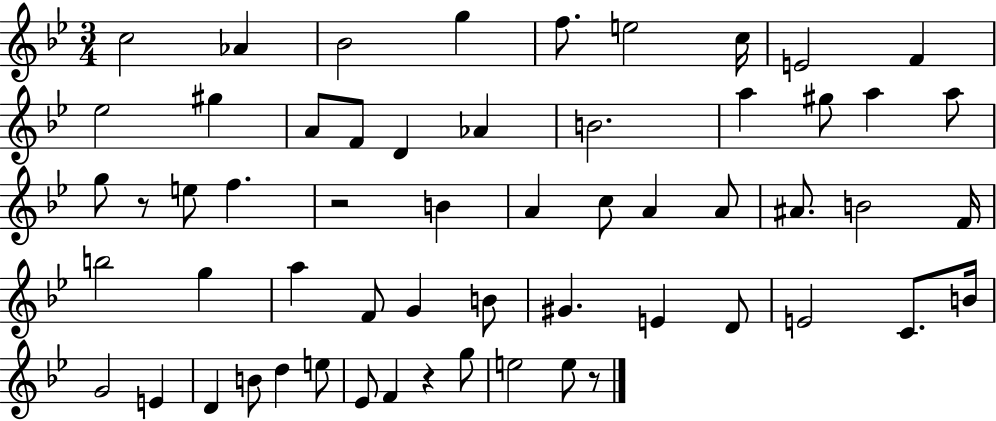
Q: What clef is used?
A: treble